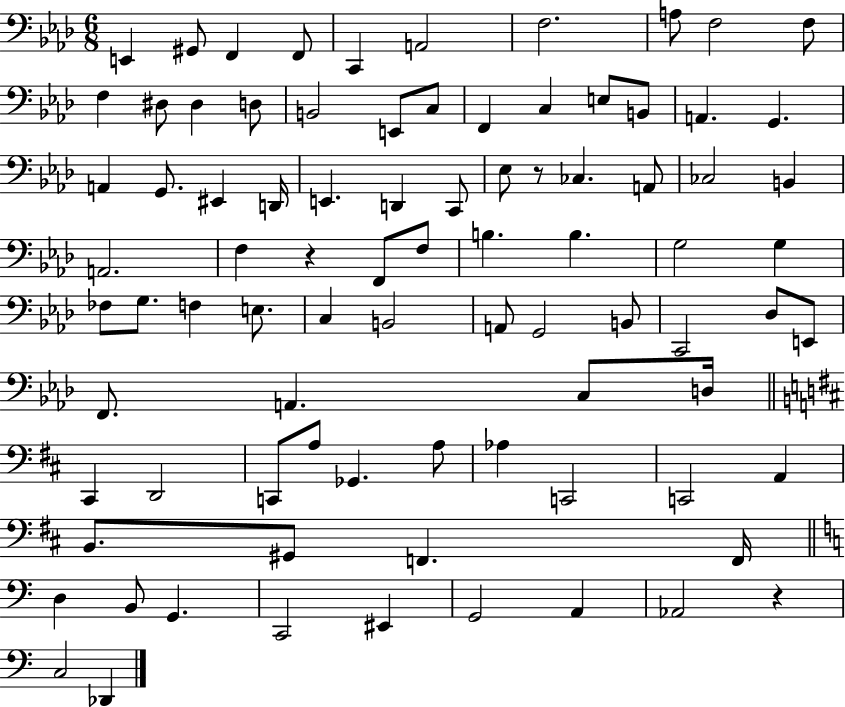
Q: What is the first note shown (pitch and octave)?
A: E2